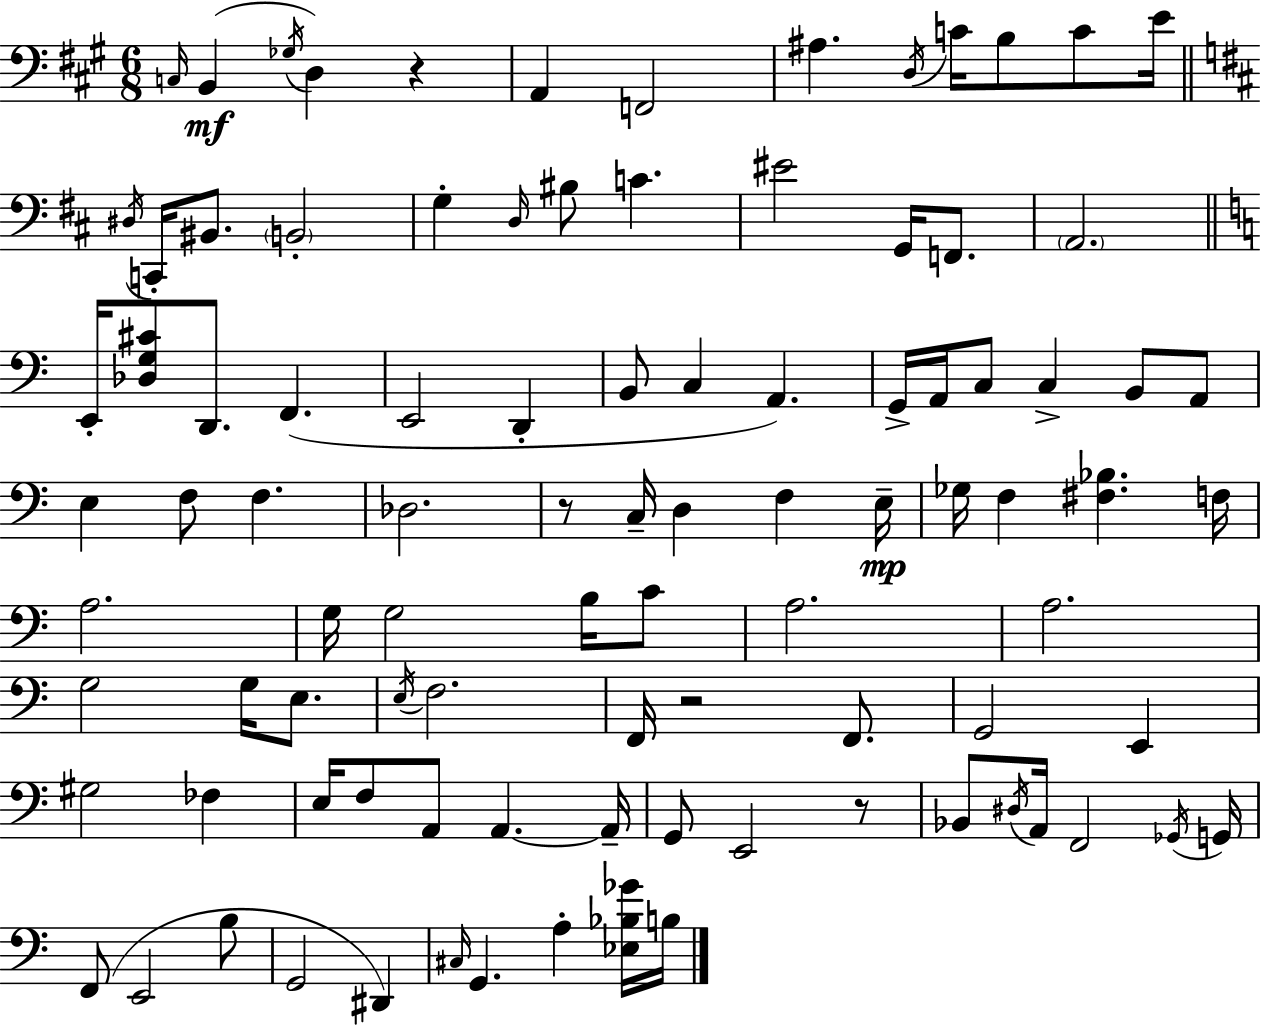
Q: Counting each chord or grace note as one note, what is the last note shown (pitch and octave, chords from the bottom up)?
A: B3